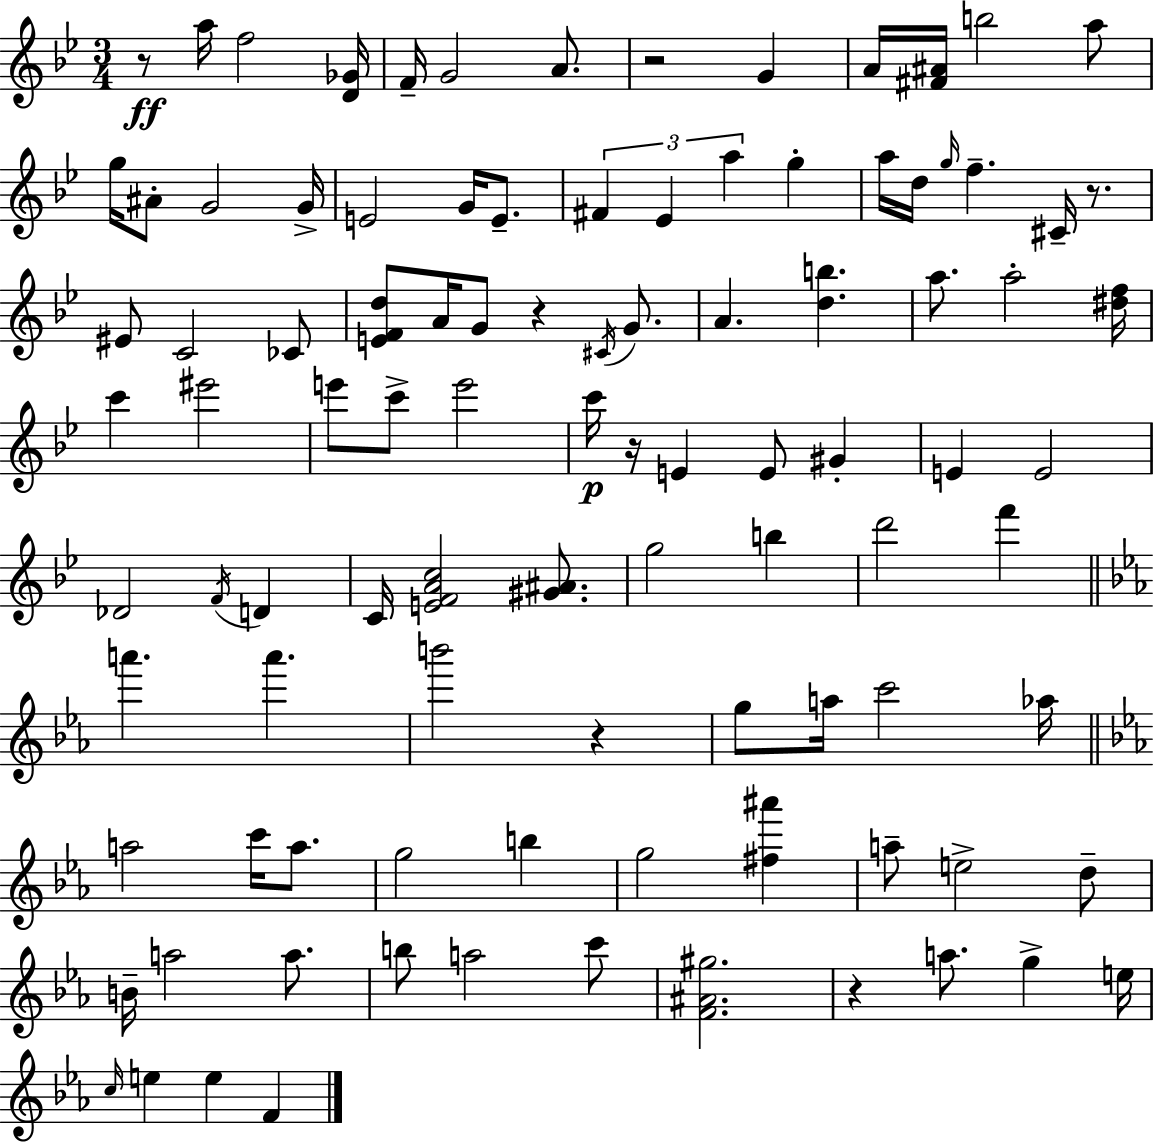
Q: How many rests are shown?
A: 7